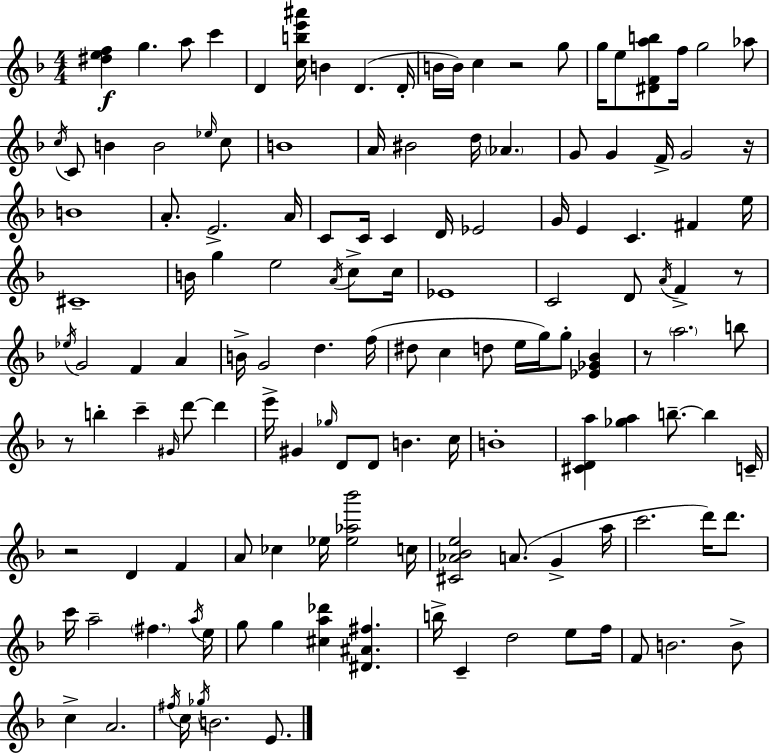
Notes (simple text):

[D#5,E5,F5]/q G5/q. A5/e C6/q D4/q [C5,B5,E6,A#6]/s B4/q D4/q. D4/s B4/s B4/s C5/q R/h G5/e G5/s E5/e [D#4,F4,A5,B5]/e F5/s G5/h Ab5/e {C5/s} C4/e B4/q B4/h {Eb5/s} C5/e B4/w A4/s B#4/h D5/s Ab4/q. G4/e G4/q F4/s G4/h R/s B4/w A4/e. E4/h. A4/s C4/e C4/s C4/q D4/s Eb4/h G4/s E4/q C4/q. F#4/q E5/s C#4/w B4/s G5/q E5/h {A4/s} C5/e C5/s Eb4/w C4/h D4/e {A4/s} F4/q R/e {Eb5/s} G4/h F4/q A4/q B4/s G4/h D5/q. F5/s D#5/e C5/q D5/e E5/s G5/s G5/e [Eb4,Gb4,Bb4]/q R/e A5/h. B5/e R/e B5/q C6/q {G#4/s} D6/e D6/q E6/s G#4/q {Gb5/s} D4/e D4/e B4/q. C5/s B4/w [C#4,D4,A5]/q [Gb5,A5]/q B5/e. B5/q C4/s R/h D4/q F4/q A4/e Cb5/q Eb5/s [Eb5,Ab5,Bb6]/h C5/s [C#4,Ab4,Bb4,E5]/h A4/e. G4/q A5/s C6/h. D6/s D6/e. C6/s A5/h F#5/q. {A5/s} E5/s G5/e G5/q [C#5,A5,Db6]/q [D#4,A#4,F#5]/q. B5/s C4/q D5/h E5/e F5/s F4/e B4/h. B4/e C5/q A4/h. {F#5/s} C5/s {Gb5/s} B4/h. E4/e.